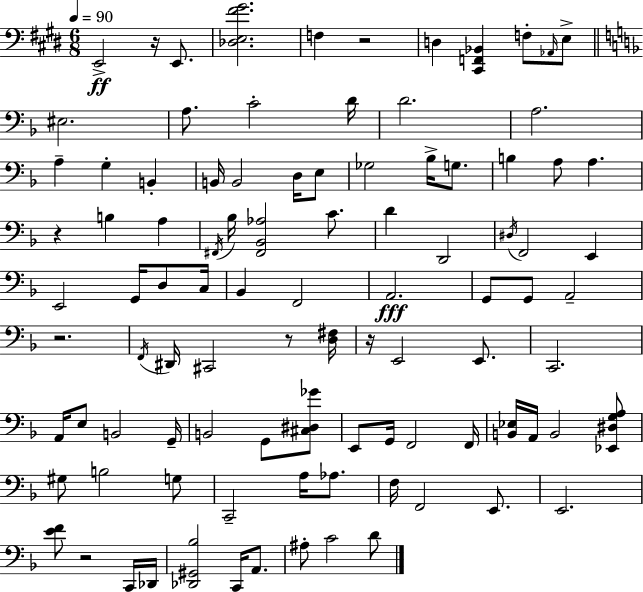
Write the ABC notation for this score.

X:1
T:
M:6/8
L:1/8
Q:1/4=90
K:E clef=bass
!ff!!accent!E,,4 z/2 E,,3/2 | [_D,E,FG]6 | =F,2 z4 | =D,2 [C,,=F,,_B,,]2 .=F, {_A,,/2} !accent!E, ||
K:Dm clef=bass
^E,6 | A,3/2 .C4 D/2 | D6 | A,6 |
!tenuto!A,2 .G,2 .=B,,2 | =B,,/2 =B,,4 D,/2 E, | _G,4 !accent!B,/2 =G,3/2 | =B,2 A, A,3 |
z2 =B,2 A,2 | {/^F,,/2} B,/2 [^F,,B,,_A,]4 C3/2 | D2 D,,4 | {/^D,/2} F,,4 E,,2 |
E,,4 G,,/2 D, C,/2 | B,,2 F,,4 | !fff!A,,6 | G,, G,, !tenuto!A,,4 |
z6 | {/F,,/2} ^D,,/2 ^C,,4 z [=D,^F,]/2 | z/2 E,,4 E,,3/2 | C,,6 |
A,,/2 E, =B,,4 !tenuto!G,,/2 | =B,,4 G,, [^C,^D,_G] | E,, G,,/2 F,,4 F,,/2 | [=B,,_E,]/2 A,,/2 =B,,4 [_E,,^D,G,A,] |
^G, =B,4 =G, | !tenuto!C,,4 A,/2 _A,3/2 | F,/2 F,,4 E,,3/2 | E,,6 |
[EF] z4 C,,/2 _D,,/2 | [_D,,^G,,B,]4 C,,/2 A,,3/2 | .^A, C4 D |]